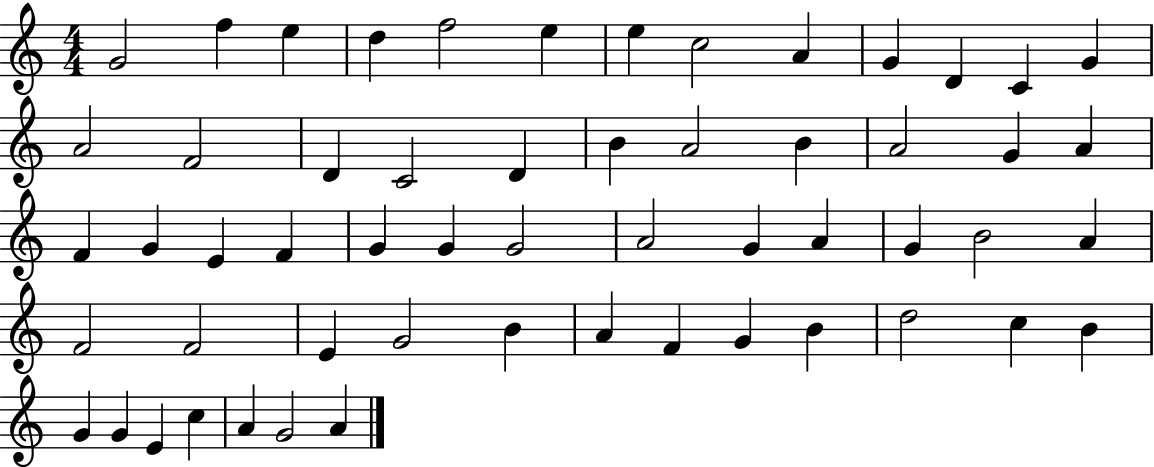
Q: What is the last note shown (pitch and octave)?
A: A4